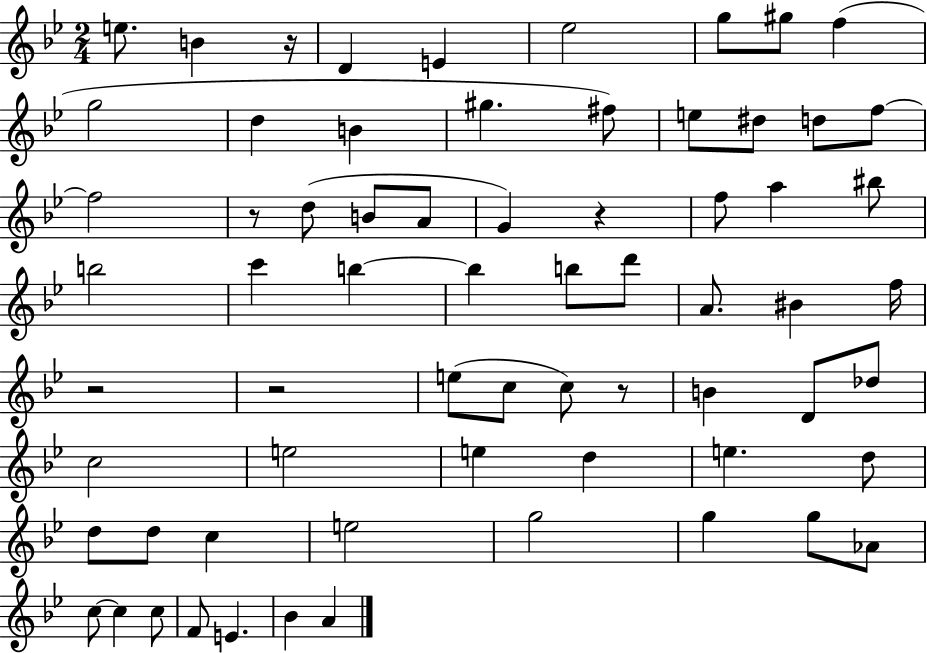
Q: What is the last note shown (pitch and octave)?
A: A4